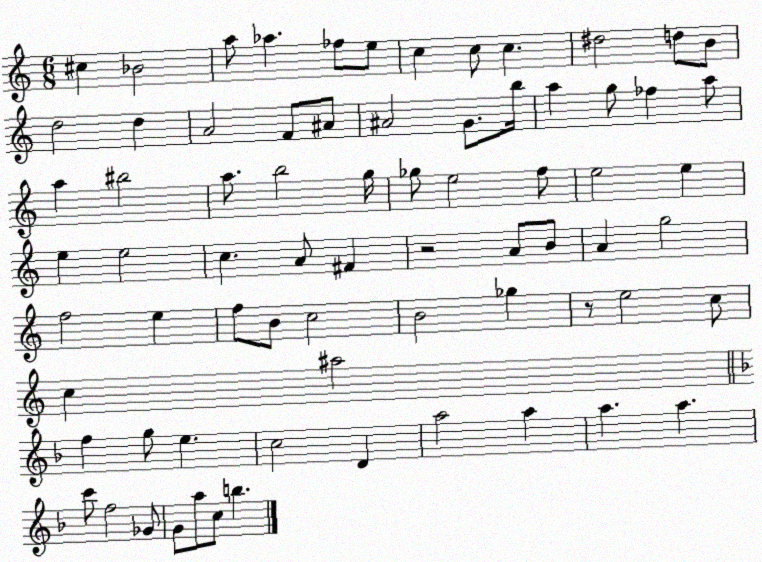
X:1
T:
M:6/8
L:1/8
K:C
^c2 _B4 | a _a3 _f e | c2 c c3 | ^d4 =d B |
d4 d2 | A4 F ^A | ^A4 G3/2 b/2 | a2 g _f2 a |
a2 ^b4 | a3/2 b4 g/2 | _g e4 f | e4 e2 |
e2 e4 | c3 A ^F2 | z4 A B | A2 g4 |
f4 e2 | f B c4 | B4 _g2 | z e4 c |
c2 ^a4 ||
K:F
f2 g e3 | c4 D2 | a4 a2 | a3 a3 |
c' f4 _G | G a c =b3 |]